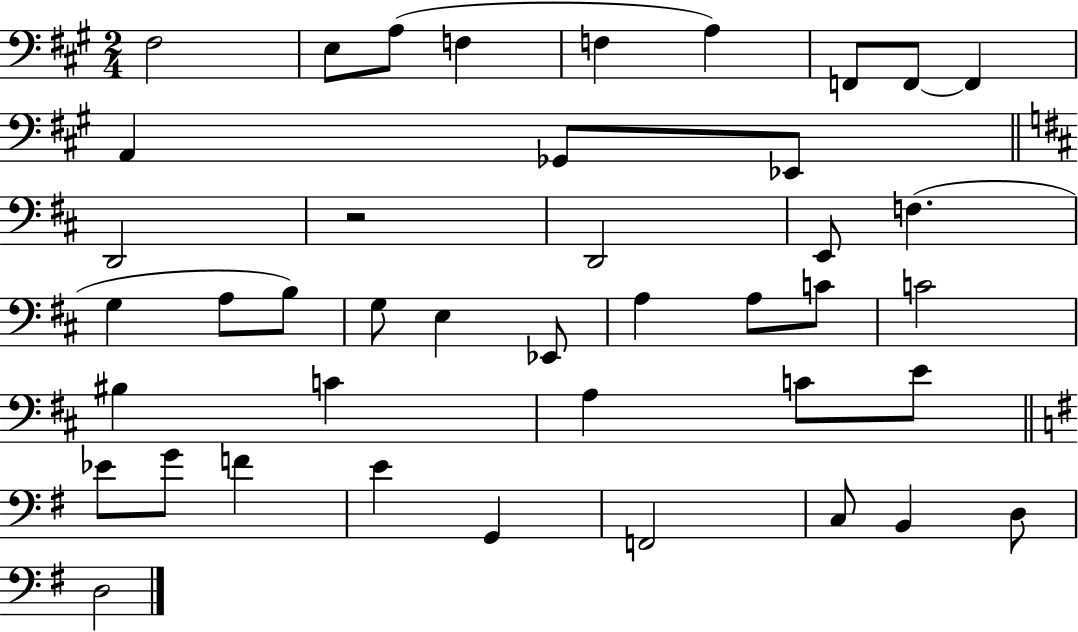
X:1
T:
M:2/4
L:1/8
K:A clef=bass
F,4 | E, (A, =F,2 | =F,2 A,2) | =F,, =F,,- =F,,2 |
A,,2 _G,, _E,, ||
K:D clef=bass
D,,4 | z4 | D,,4 | E,, (=F,3 |
G,2 A, B,) | G, E,2 _E,, | A,2 A, =C | =C4 |
^B,2 =C2 | A,2 =C E ||
K:G clef=bass
_E G =F2 | E2 G,,2 | =F,,4 | C, B,,2 D, |
D,4 |]